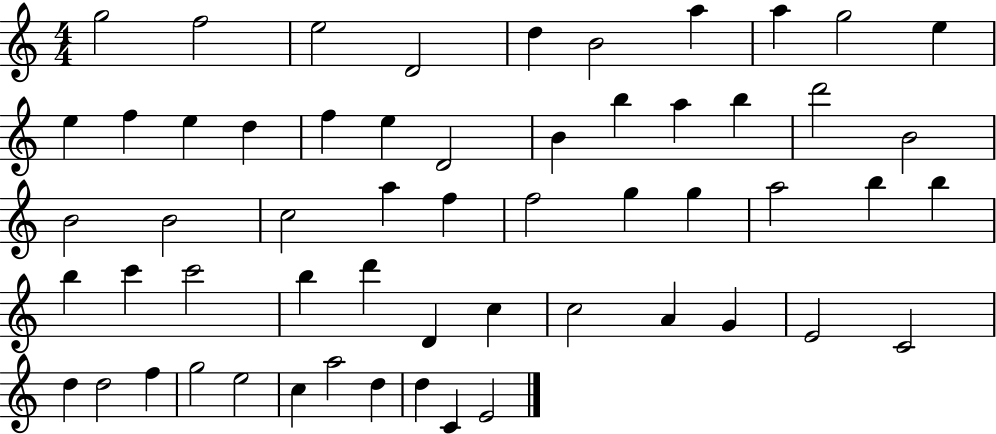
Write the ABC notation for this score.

X:1
T:
M:4/4
L:1/8
K:C
g4 f4 | e4 D4 | d2 B4 a2 | a2 g4 e2 |
e2 f2 e2 d2 | f2 e2 D4 | B2 b2 a2 b2 | d'4 B4 |
B4 B4 | c4 a2 f2 | f4 g2 g2 | a4 b2 b2 |
b2 c'2 c'4 | b2 d'2 D2 c2 | c4 A2 G2 | E4 C4 |
d2 d4 f2 | g4 e4 | c2 a4 d2 | d2 C2 E4 |]